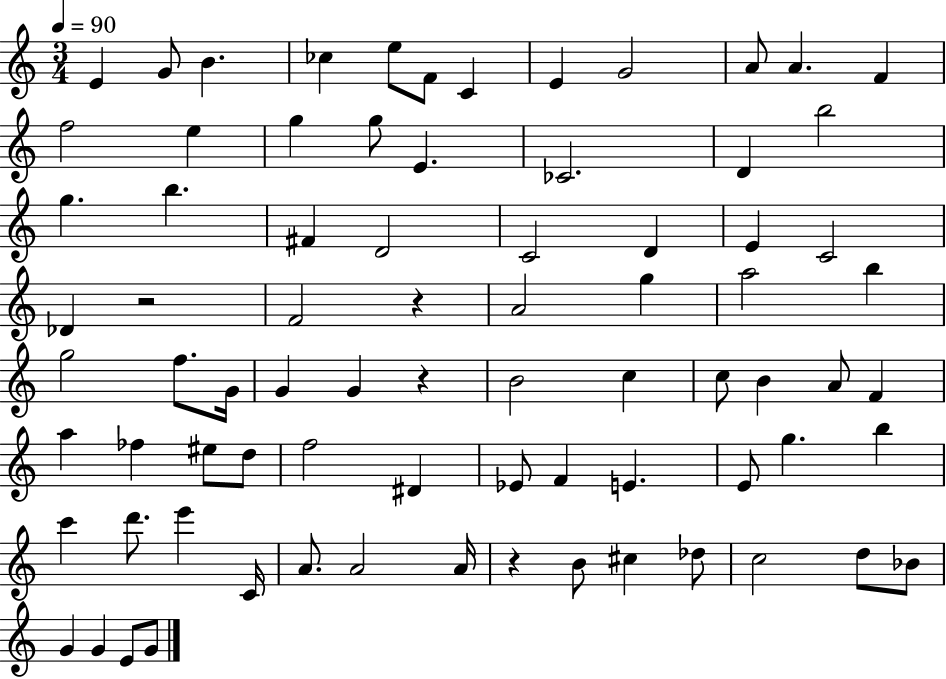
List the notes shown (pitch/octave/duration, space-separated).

E4/q G4/e B4/q. Cb5/q E5/e F4/e C4/q E4/q G4/h A4/e A4/q. F4/q F5/h E5/q G5/q G5/e E4/q. Cb4/h. D4/q B5/h G5/q. B5/q. F#4/q D4/h C4/h D4/q E4/q C4/h Db4/q R/h F4/h R/q A4/h G5/q A5/h B5/q G5/h F5/e. G4/s G4/q G4/q R/q B4/h C5/q C5/e B4/q A4/e F4/q A5/q Fb5/q E#5/e D5/e F5/h D#4/q Eb4/e F4/q E4/q. E4/e G5/q. B5/q C6/q D6/e. E6/q C4/s A4/e. A4/h A4/s R/q B4/e C#5/q Db5/e C5/h D5/e Bb4/e G4/q G4/q E4/e G4/e